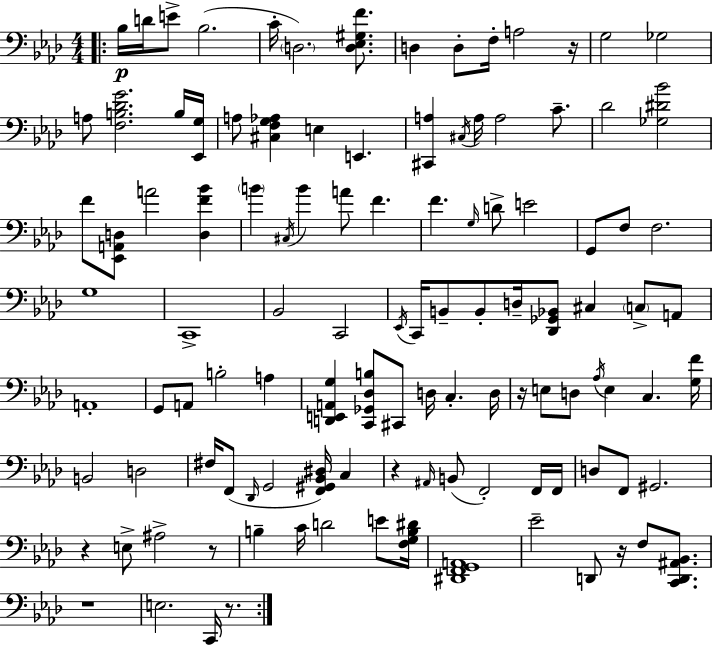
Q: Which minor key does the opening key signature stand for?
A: F minor